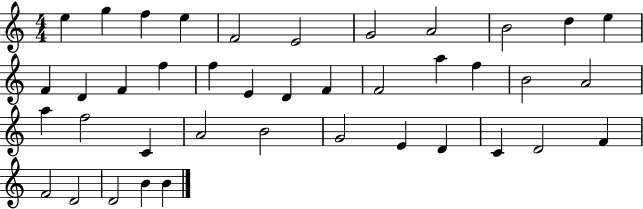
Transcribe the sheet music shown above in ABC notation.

X:1
T:
M:4/4
L:1/8
K:C
e2 g2 f2 e2 | F4 E4 | G4 A4 | B4 d2 e2 |
F2 D2 F2 f2 | f2 E2 D2 F2 | F4 a2 f2 | B4 A4 |
a2 f4 C2 | A4 B4 | G4 E2 D2 | C2 D4 F2 |
F4 D4 | D4 B2 B2 |]